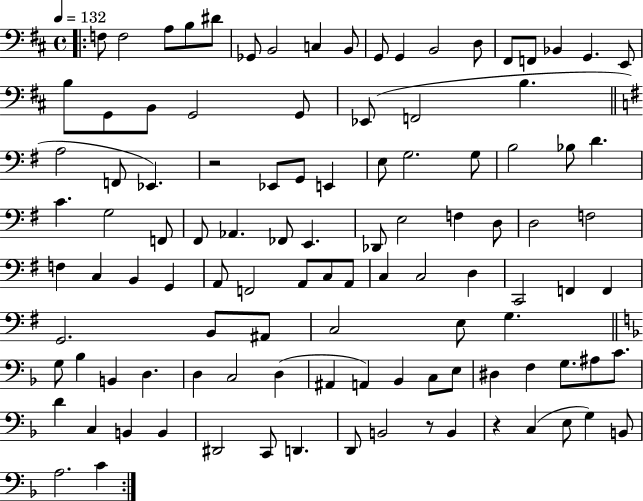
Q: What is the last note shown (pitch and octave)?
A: C4